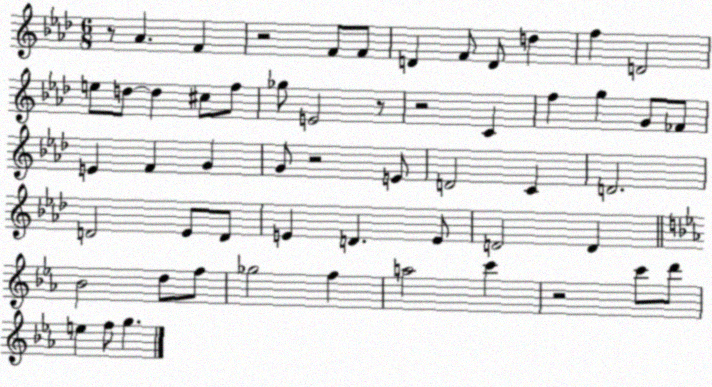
X:1
T:
M:6/8
L:1/8
K:Ab
z A3 F2 | z4 F F | =D2 F =D =d2 | f2 =D4 |
=e =d- =d2 ^c f | _g =E4 z | z4 C2 | f2 g2 G _F |
=E2 F2 G2 | G z4 =E | =D4 C2 | =D6 |
=D4 E =D | =E2 =D3 =E | =D4 =D2 ||
K:Eb
B4 d f | _g4 f2 | =a4 c'2 | z4 c' d' |
=e2 f g3 |]